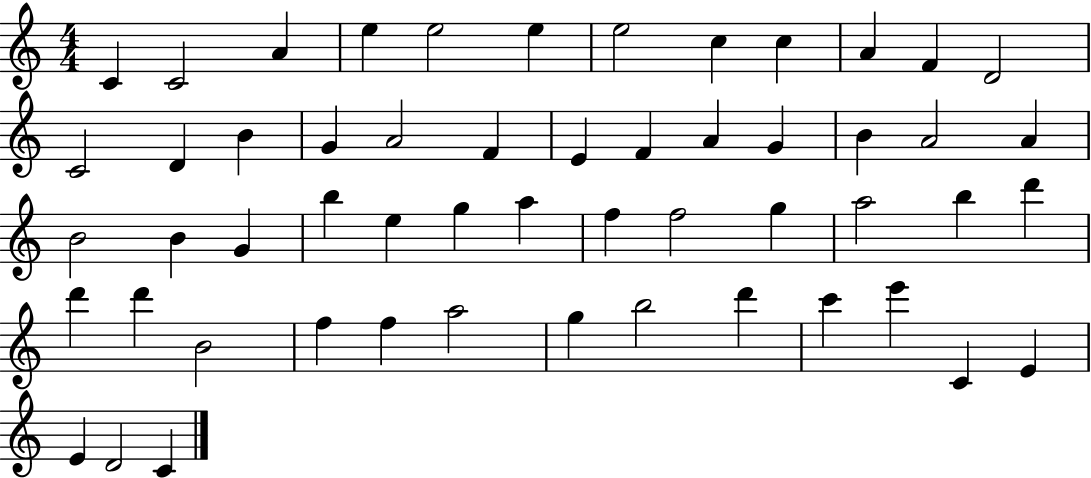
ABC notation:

X:1
T:
M:4/4
L:1/8
K:C
C2 C4 A2 | e2 e4 e2 | e4 c2 c2 | A2 F2 D4 |
C4 D2 B2 | G2 A4 F2 | E2 F2 A2 G2 | B2 A4 A2 |
B4 B2 G2 | b2 e2 g2 a2 | f2 f4 g2 | a4 b2 d'2 |
d'2 d'2 B4 | f2 f2 a4 | g2 b4 d'2 | c'2 e'2 C2 E2 |
E2 D4 C2 |]